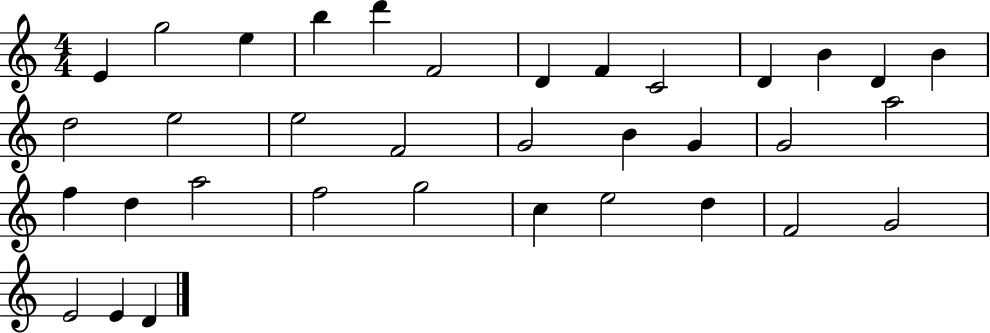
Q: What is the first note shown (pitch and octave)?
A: E4